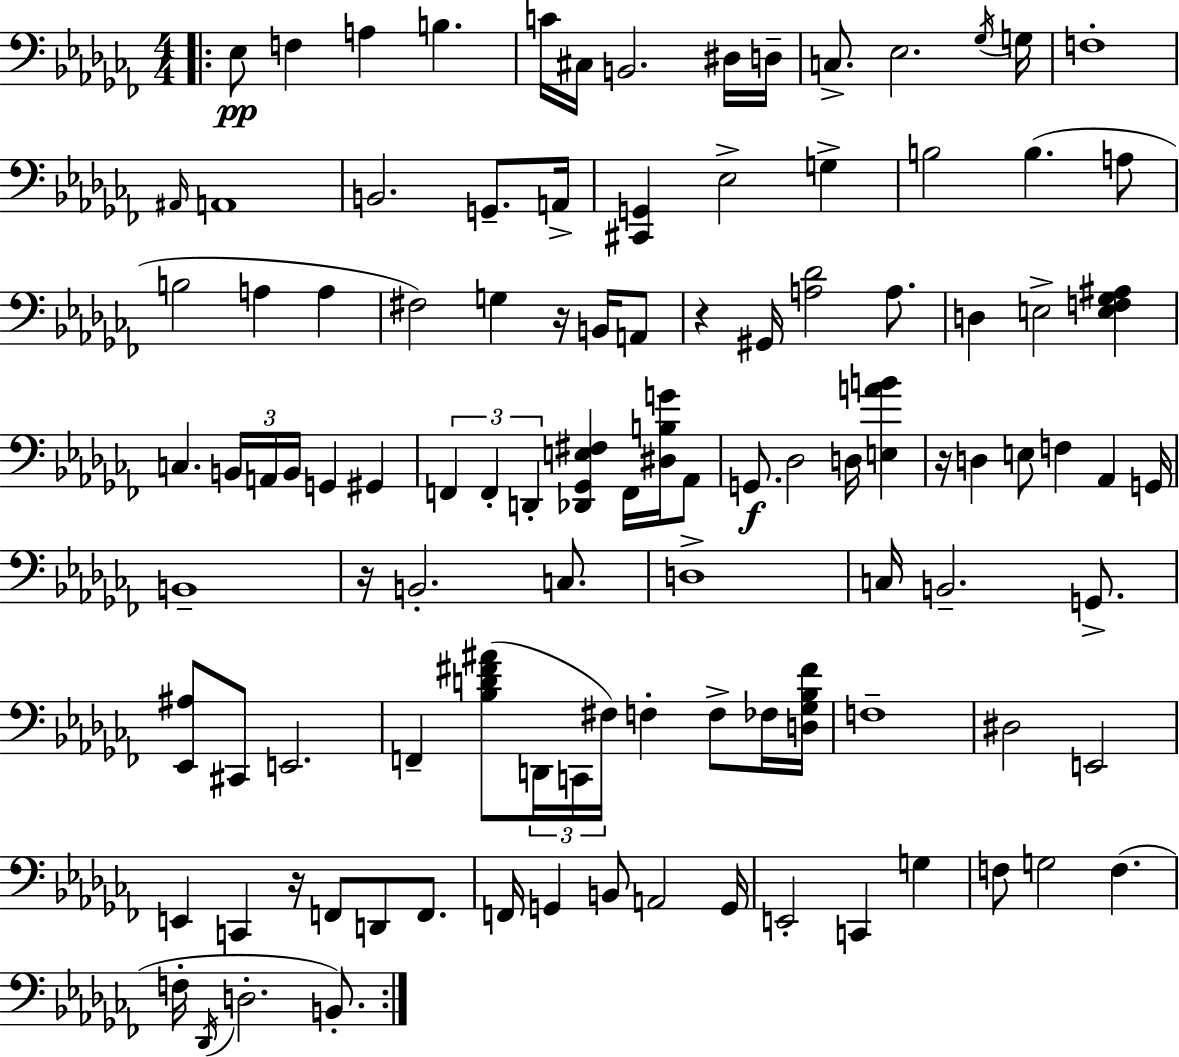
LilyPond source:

{
  \clef bass
  \numericTimeSignature
  \time 4/4
  \key aes \minor
  \repeat volta 2 { \bar ".|:" ees8\pp f4 a4 b4. | c'16 cis16 b,2. dis16 d16-- | c8.-> ees2. \acciaccatura { ges16 } g16 | f1-. | \break \grace { ais,16 } a,1 | b,2. g,8.-- a,16-> | <cis, g,>4 ees2-> g4-> | b2 b4.( a8 | \break b2 a4 a4 | fis2) g4 r16 b,16 a,8 | r4 gis,16 <a des'>2 a8. | d4 e2-> <e f ges ais>4 | \break c4. \tuplet 3/2 { b,16 a,16 b,16 } g,4 gis,4 | \tuplet 3/2 { f,4 f,4-. d,4-. } <des, ges, e fis>4 f,16 <dis b g'>16 aes,8 | g,8.\f des2 d16 <e a' b'>4 | r16 d4 e8 f4 aes,4 g,16 | \break b,1-- | r16 b,2.-. c8. | d1-> | c16 b,2.-- g,8.-> | \break <ees, ais>8 cis,8 e,2. | f,4-- <bes d' fis' ais'>8( \tuplet 3/2 { d,16 c,16 fis16) } f4-. f8-> fes16 <d ges bes fis'>16 | f1-- | dis2 e,2 | \break e,4 c,4 r16 f,8 d,8 f,8. | f,16 g,4 b,8 a,2 g,16 | e,2-. c,4 g4 | f8 g2 f4.( | \break f16-. \acciaccatura { des,16 } d2.-. b,8.-.) | }
}